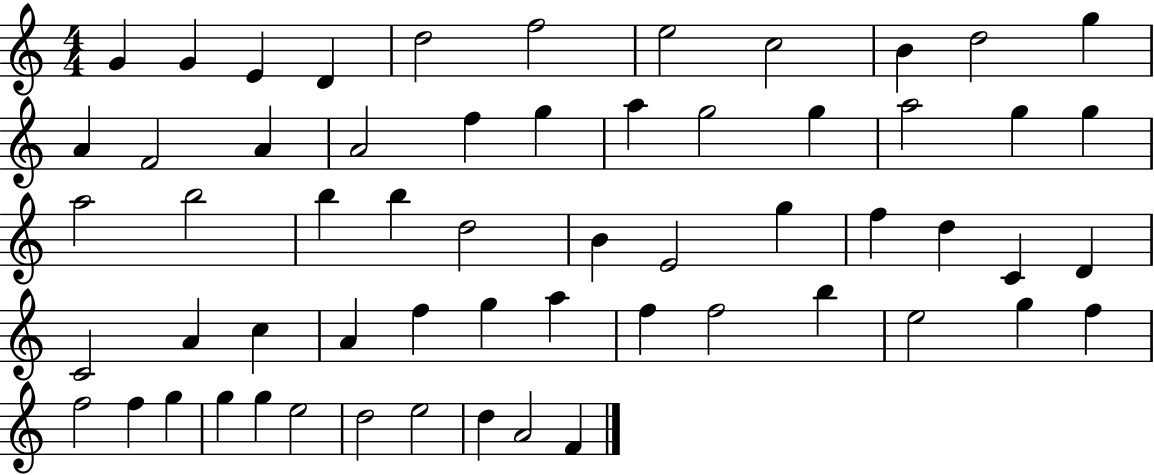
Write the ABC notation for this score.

X:1
T:
M:4/4
L:1/8
K:C
G2 G2 E2 D2 | d4 f4 | e4 c4 | B2 d4 g2 |
A2 F4 A2 | A4 f2 g2 | a2 g4 g2 | a4 g2 g2 |
a4 b4 | b2 b2 d4 | B2 E4 g2 | f2 d2 C2 D2 |
C4 A2 c2 | A2 f2 g2 a2 | f2 f4 b2 | e4 g2 f2 |
f4 f2 g2 | g2 g2 e4 | d4 e4 | d2 A4 F2 |]